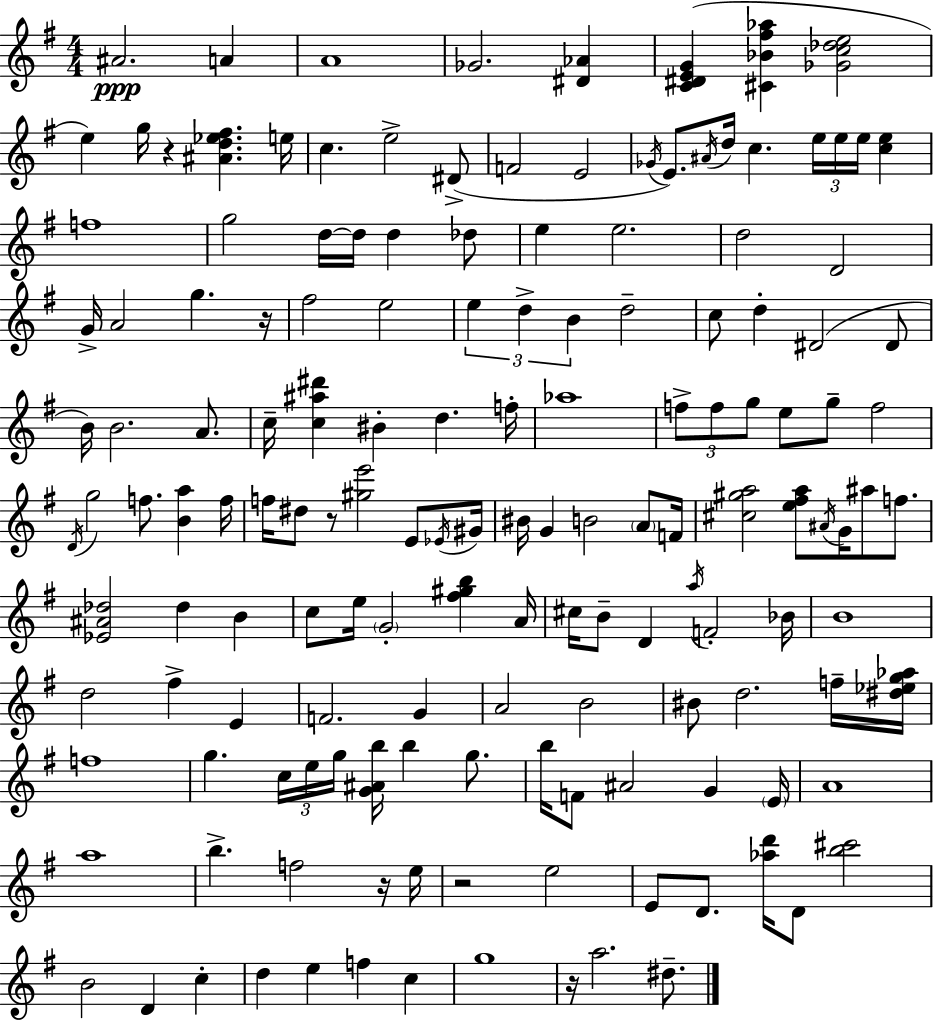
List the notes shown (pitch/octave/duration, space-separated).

A#4/h. A4/q A4/w Gb4/h. [D#4,Ab4]/q [C4,D#4,E4,G4]/q [C#4,Bb4,F#5,Ab5]/q [Gb4,C5,Db5,E5]/h E5/q G5/s R/q [A#4,D5,Eb5,F#5]/q. E5/s C5/q. E5/h D#4/e F4/h E4/h {Gb4/s} E4/e. {A#4/s} D5/s C5/q. 3(E5/s E5/s E5/s) [C5,E5]/q F5/w G5/h D5/s D5/s D5/q Db5/e E5/q E5/h. D5/h D4/h G4/s A4/h G5/q. R/s F#5/h E5/h 3(E5/q D5/q B4/q) D5/h C5/e D5/q D#4/h D#4/e B4/s B4/h. A4/e. C5/s [C5,A#5,D#6]/q B#4/q D5/q. F5/s Ab5/w 3(F5/e F5/e G5/e) E5/e G5/e F5/h {D4/s} G5/h F5/e. [B4,A5]/q F5/s F5/s D#5/e R/e [G#5,E6]/h E4/e {Eb4/s} G#4/s B#4/s G4/q B4/h A4/e F4/s [C#5,G#5,A5]/h [E5,F#5,A5]/e {A#4/s} G4/s A#5/e F5/e. [Eb4,A#4,Db5]/h Db5/q B4/q C5/e E5/s G4/h [F#5,G#5,B5]/q A4/s C#5/s B4/e D4/q {A5/s} F4/h Bb4/s B4/w D5/h F#5/q E4/q F4/h. G4/q A4/h B4/h B#4/e D5/h. F5/s [D#5,Eb5,G5,Ab5]/s F5/w G5/q. 3(C5/s E5/s G5/s) [G4,A#4,B5]/s B5/q G5/e. B5/s F4/e A#4/h G4/q E4/s A4/w A5/w B5/q. F5/h R/s E5/s R/h E5/h E4/e D4/e. [Ab5,D6]/s D4/e [B5,C#6]/h B4/h D4/q C5/q D5/q E5/q F5/q C5/q G5/w R/s A5/h. D#5/e.